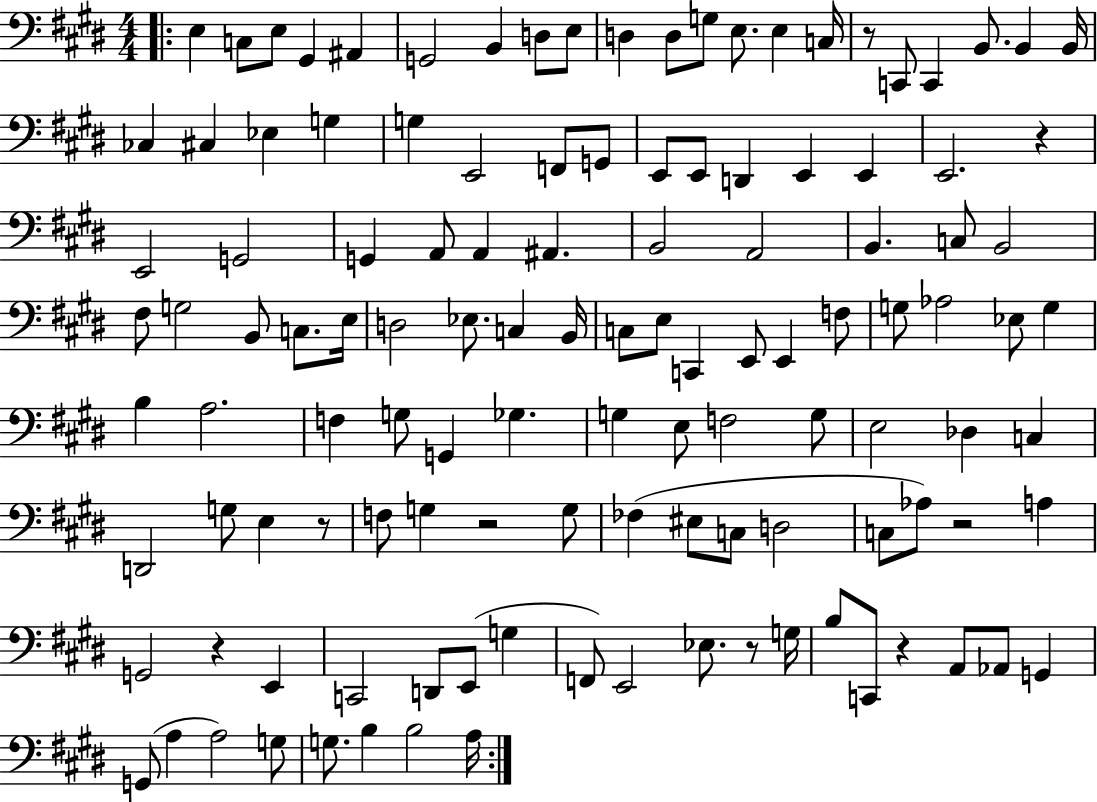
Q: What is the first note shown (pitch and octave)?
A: E3